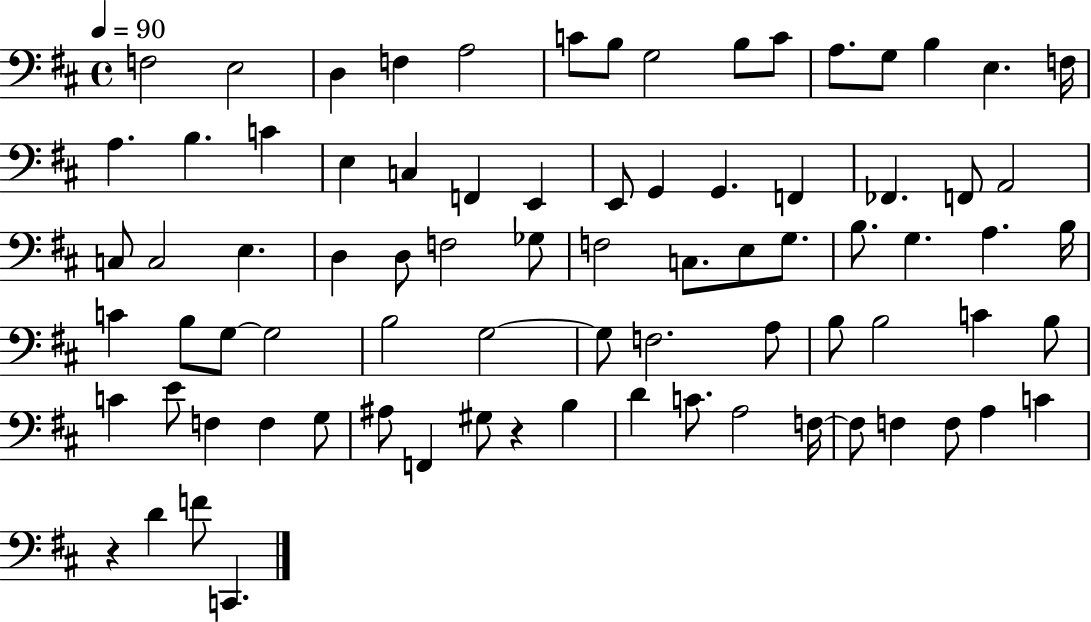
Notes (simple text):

F3/h E3/h D3/q F3/q A3/h C4/e B3/e G3/h B3/e C4/e A3/e. G3/e B3/q E3/q. F3/s A3/q. B3/q. C4/q E3/q C3/q F2/q E2/q E2/e G2/q G2/q. F2/q Fb2/q. F2/e A2/h C3/e C3/h E3/q. D3/q D3/e F3/h Gb3/e F3/h C3/e. E3/e G3/e. B3/e. G3/q. A3/q. B3/s C4/q B3/e G3/e G3/h B3/h G3/h G3/e F3/h. A3/e B3/e B3/h C4/q B3/e C4/q E4/e F3/q F3/q G3/e A#3/e F2/q G#3/e R/q B3/q D4/q C4/e. A3/h F3/s F3/e F3/q F3/e A3/q C4/q R/q D4/q F4/e C2/q.